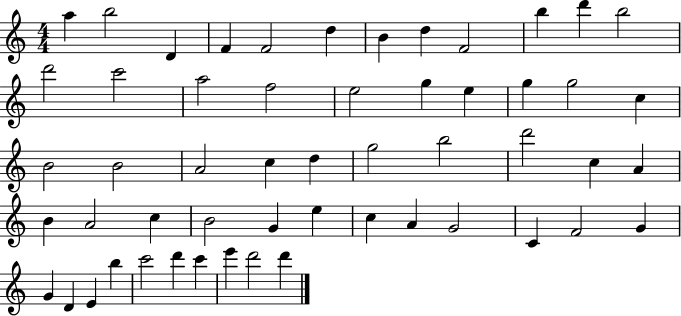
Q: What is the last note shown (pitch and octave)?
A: D6